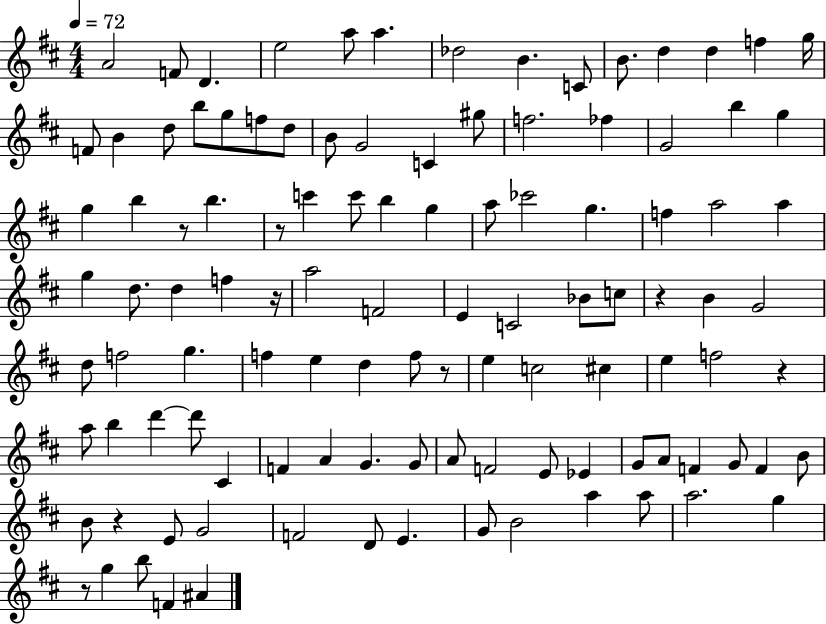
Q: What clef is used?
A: treble